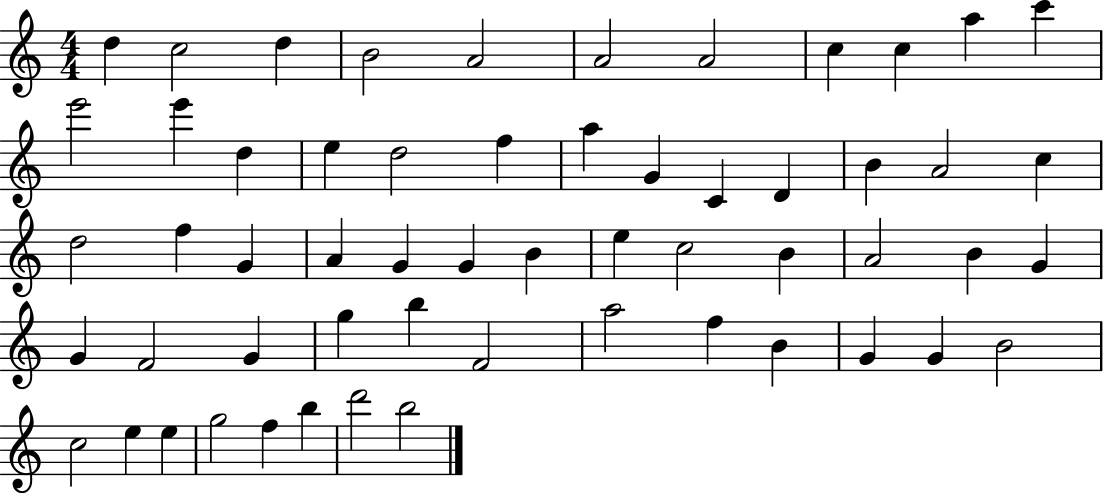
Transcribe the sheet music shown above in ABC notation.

X:1
T:
M:4/4
L:1/8
K:C
d2 c4 d2 | B4 A4 | A4 A4 | c2 c2 a2 c'2 |
e'4 e'2 d2 | e2 d4 f2 | a2 G2 C2 D2 | B2 A4 c2 |
d4 f2 G2 | A2 G2 G2 B2 | e2 c4 B2 | A4 B2 G2 |
G2 F4 G2 | g2 b2 F4 | a4 f2 B2 | G2 G2 B4 |
c4 e2 e2 | g4 f2 b2 | d'4 b4 |]